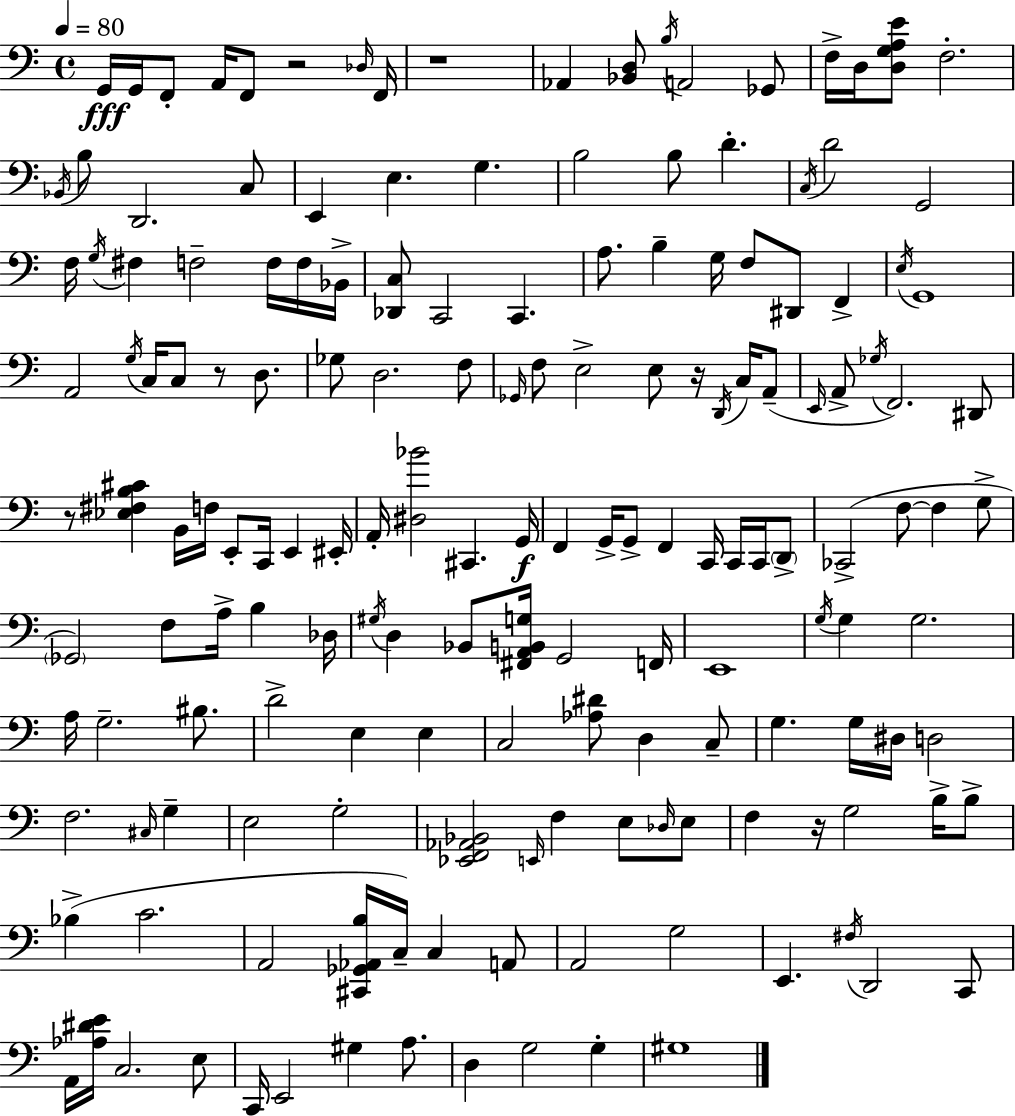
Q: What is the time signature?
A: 4/4